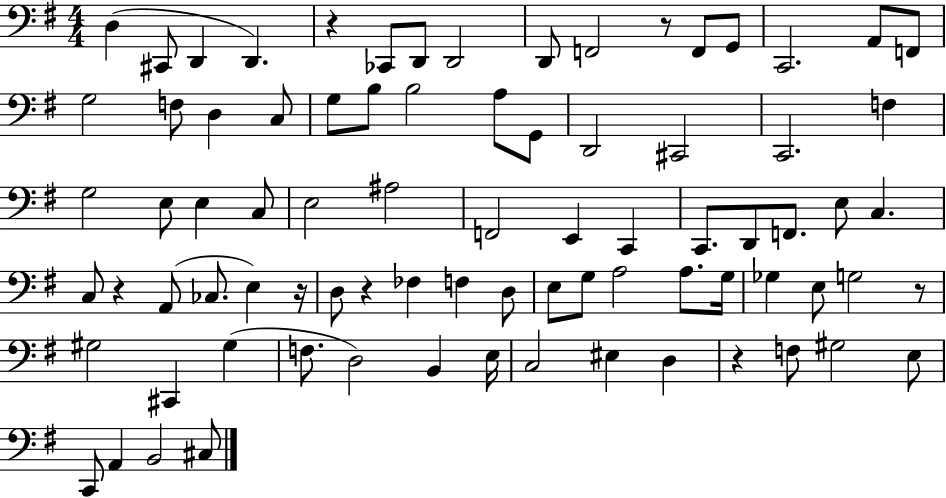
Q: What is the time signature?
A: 4/4